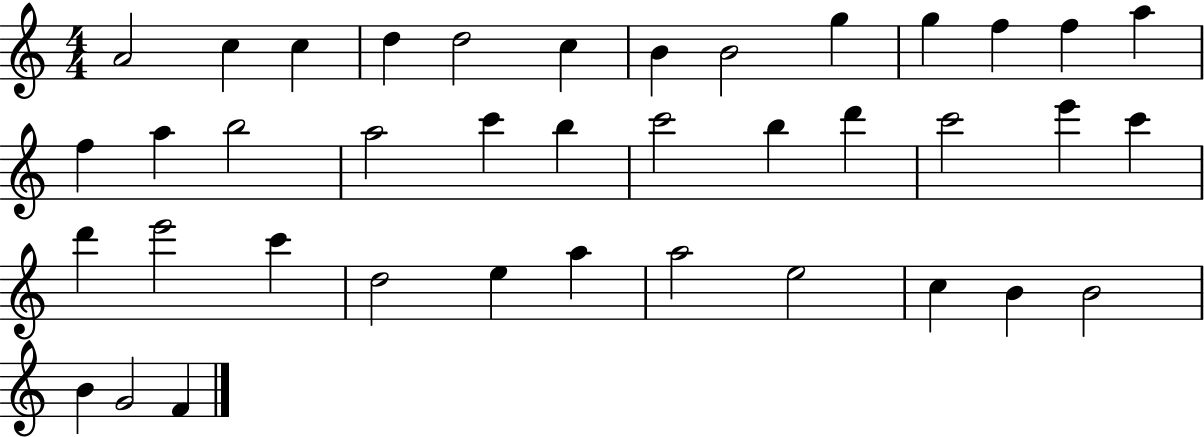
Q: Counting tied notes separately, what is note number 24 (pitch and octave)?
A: E6